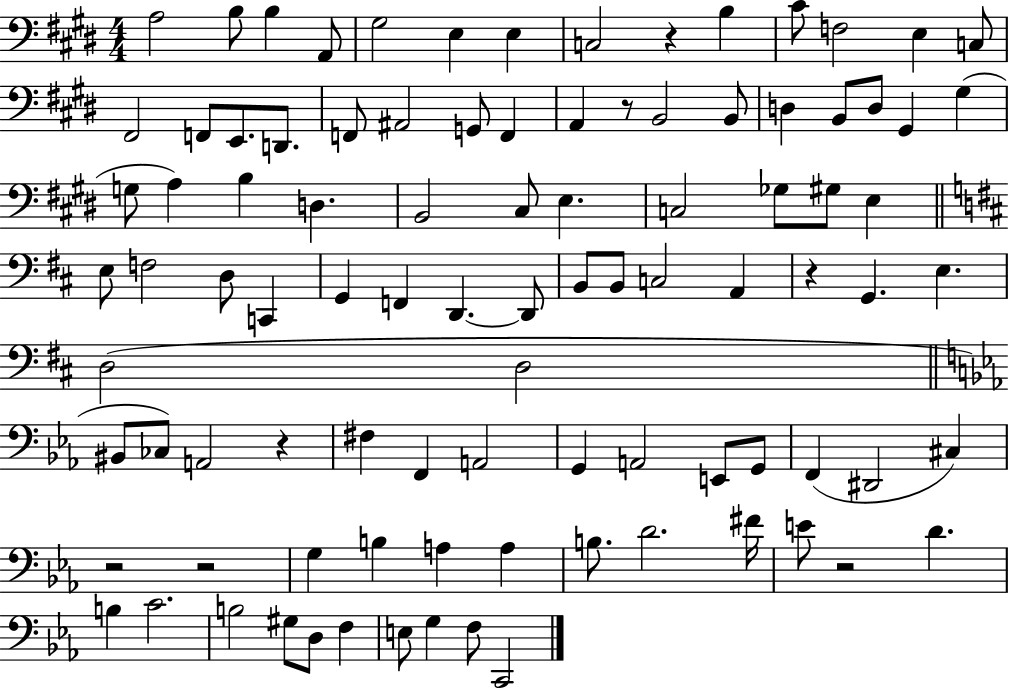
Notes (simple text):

A3/h B3/e B3/q A2/e G#3/h E3/q E3/q C3/h R/q B3/q C#4/e F3/h E3/q C3/e F#2/h F2/e E2/e. D2/e. F2/e A#2/h G2/e F2/q A2/q R/e B2/h B2/e D3/q B2/e D3/e G#2/q G#3/q G3/e A3/q B3/q D3/q. B2/h C#3/e E3/q. C3/h Gb3/e G#3/e E3/q E3/e F3/h D3/e C2/q G2/q F2/q D2/q. D2/e B2/e B2/e C3/h A2/q R/q G2/q. E3/q. D3/h D3/h B#2/e Cb3/e A2/h R/q F#3/q F2/q A2/h G2/q A2/h E2/e G2/e F2/q D#2/h C#3/q R/h R/h G3/q B3/q A3/q A3/q B3/e. D4/h. F#4/s E4/e R/h D4/q. B3/q C4/h. B3/h G#3/e D3/e F3/q E3/e G3/q F3/e C2/h